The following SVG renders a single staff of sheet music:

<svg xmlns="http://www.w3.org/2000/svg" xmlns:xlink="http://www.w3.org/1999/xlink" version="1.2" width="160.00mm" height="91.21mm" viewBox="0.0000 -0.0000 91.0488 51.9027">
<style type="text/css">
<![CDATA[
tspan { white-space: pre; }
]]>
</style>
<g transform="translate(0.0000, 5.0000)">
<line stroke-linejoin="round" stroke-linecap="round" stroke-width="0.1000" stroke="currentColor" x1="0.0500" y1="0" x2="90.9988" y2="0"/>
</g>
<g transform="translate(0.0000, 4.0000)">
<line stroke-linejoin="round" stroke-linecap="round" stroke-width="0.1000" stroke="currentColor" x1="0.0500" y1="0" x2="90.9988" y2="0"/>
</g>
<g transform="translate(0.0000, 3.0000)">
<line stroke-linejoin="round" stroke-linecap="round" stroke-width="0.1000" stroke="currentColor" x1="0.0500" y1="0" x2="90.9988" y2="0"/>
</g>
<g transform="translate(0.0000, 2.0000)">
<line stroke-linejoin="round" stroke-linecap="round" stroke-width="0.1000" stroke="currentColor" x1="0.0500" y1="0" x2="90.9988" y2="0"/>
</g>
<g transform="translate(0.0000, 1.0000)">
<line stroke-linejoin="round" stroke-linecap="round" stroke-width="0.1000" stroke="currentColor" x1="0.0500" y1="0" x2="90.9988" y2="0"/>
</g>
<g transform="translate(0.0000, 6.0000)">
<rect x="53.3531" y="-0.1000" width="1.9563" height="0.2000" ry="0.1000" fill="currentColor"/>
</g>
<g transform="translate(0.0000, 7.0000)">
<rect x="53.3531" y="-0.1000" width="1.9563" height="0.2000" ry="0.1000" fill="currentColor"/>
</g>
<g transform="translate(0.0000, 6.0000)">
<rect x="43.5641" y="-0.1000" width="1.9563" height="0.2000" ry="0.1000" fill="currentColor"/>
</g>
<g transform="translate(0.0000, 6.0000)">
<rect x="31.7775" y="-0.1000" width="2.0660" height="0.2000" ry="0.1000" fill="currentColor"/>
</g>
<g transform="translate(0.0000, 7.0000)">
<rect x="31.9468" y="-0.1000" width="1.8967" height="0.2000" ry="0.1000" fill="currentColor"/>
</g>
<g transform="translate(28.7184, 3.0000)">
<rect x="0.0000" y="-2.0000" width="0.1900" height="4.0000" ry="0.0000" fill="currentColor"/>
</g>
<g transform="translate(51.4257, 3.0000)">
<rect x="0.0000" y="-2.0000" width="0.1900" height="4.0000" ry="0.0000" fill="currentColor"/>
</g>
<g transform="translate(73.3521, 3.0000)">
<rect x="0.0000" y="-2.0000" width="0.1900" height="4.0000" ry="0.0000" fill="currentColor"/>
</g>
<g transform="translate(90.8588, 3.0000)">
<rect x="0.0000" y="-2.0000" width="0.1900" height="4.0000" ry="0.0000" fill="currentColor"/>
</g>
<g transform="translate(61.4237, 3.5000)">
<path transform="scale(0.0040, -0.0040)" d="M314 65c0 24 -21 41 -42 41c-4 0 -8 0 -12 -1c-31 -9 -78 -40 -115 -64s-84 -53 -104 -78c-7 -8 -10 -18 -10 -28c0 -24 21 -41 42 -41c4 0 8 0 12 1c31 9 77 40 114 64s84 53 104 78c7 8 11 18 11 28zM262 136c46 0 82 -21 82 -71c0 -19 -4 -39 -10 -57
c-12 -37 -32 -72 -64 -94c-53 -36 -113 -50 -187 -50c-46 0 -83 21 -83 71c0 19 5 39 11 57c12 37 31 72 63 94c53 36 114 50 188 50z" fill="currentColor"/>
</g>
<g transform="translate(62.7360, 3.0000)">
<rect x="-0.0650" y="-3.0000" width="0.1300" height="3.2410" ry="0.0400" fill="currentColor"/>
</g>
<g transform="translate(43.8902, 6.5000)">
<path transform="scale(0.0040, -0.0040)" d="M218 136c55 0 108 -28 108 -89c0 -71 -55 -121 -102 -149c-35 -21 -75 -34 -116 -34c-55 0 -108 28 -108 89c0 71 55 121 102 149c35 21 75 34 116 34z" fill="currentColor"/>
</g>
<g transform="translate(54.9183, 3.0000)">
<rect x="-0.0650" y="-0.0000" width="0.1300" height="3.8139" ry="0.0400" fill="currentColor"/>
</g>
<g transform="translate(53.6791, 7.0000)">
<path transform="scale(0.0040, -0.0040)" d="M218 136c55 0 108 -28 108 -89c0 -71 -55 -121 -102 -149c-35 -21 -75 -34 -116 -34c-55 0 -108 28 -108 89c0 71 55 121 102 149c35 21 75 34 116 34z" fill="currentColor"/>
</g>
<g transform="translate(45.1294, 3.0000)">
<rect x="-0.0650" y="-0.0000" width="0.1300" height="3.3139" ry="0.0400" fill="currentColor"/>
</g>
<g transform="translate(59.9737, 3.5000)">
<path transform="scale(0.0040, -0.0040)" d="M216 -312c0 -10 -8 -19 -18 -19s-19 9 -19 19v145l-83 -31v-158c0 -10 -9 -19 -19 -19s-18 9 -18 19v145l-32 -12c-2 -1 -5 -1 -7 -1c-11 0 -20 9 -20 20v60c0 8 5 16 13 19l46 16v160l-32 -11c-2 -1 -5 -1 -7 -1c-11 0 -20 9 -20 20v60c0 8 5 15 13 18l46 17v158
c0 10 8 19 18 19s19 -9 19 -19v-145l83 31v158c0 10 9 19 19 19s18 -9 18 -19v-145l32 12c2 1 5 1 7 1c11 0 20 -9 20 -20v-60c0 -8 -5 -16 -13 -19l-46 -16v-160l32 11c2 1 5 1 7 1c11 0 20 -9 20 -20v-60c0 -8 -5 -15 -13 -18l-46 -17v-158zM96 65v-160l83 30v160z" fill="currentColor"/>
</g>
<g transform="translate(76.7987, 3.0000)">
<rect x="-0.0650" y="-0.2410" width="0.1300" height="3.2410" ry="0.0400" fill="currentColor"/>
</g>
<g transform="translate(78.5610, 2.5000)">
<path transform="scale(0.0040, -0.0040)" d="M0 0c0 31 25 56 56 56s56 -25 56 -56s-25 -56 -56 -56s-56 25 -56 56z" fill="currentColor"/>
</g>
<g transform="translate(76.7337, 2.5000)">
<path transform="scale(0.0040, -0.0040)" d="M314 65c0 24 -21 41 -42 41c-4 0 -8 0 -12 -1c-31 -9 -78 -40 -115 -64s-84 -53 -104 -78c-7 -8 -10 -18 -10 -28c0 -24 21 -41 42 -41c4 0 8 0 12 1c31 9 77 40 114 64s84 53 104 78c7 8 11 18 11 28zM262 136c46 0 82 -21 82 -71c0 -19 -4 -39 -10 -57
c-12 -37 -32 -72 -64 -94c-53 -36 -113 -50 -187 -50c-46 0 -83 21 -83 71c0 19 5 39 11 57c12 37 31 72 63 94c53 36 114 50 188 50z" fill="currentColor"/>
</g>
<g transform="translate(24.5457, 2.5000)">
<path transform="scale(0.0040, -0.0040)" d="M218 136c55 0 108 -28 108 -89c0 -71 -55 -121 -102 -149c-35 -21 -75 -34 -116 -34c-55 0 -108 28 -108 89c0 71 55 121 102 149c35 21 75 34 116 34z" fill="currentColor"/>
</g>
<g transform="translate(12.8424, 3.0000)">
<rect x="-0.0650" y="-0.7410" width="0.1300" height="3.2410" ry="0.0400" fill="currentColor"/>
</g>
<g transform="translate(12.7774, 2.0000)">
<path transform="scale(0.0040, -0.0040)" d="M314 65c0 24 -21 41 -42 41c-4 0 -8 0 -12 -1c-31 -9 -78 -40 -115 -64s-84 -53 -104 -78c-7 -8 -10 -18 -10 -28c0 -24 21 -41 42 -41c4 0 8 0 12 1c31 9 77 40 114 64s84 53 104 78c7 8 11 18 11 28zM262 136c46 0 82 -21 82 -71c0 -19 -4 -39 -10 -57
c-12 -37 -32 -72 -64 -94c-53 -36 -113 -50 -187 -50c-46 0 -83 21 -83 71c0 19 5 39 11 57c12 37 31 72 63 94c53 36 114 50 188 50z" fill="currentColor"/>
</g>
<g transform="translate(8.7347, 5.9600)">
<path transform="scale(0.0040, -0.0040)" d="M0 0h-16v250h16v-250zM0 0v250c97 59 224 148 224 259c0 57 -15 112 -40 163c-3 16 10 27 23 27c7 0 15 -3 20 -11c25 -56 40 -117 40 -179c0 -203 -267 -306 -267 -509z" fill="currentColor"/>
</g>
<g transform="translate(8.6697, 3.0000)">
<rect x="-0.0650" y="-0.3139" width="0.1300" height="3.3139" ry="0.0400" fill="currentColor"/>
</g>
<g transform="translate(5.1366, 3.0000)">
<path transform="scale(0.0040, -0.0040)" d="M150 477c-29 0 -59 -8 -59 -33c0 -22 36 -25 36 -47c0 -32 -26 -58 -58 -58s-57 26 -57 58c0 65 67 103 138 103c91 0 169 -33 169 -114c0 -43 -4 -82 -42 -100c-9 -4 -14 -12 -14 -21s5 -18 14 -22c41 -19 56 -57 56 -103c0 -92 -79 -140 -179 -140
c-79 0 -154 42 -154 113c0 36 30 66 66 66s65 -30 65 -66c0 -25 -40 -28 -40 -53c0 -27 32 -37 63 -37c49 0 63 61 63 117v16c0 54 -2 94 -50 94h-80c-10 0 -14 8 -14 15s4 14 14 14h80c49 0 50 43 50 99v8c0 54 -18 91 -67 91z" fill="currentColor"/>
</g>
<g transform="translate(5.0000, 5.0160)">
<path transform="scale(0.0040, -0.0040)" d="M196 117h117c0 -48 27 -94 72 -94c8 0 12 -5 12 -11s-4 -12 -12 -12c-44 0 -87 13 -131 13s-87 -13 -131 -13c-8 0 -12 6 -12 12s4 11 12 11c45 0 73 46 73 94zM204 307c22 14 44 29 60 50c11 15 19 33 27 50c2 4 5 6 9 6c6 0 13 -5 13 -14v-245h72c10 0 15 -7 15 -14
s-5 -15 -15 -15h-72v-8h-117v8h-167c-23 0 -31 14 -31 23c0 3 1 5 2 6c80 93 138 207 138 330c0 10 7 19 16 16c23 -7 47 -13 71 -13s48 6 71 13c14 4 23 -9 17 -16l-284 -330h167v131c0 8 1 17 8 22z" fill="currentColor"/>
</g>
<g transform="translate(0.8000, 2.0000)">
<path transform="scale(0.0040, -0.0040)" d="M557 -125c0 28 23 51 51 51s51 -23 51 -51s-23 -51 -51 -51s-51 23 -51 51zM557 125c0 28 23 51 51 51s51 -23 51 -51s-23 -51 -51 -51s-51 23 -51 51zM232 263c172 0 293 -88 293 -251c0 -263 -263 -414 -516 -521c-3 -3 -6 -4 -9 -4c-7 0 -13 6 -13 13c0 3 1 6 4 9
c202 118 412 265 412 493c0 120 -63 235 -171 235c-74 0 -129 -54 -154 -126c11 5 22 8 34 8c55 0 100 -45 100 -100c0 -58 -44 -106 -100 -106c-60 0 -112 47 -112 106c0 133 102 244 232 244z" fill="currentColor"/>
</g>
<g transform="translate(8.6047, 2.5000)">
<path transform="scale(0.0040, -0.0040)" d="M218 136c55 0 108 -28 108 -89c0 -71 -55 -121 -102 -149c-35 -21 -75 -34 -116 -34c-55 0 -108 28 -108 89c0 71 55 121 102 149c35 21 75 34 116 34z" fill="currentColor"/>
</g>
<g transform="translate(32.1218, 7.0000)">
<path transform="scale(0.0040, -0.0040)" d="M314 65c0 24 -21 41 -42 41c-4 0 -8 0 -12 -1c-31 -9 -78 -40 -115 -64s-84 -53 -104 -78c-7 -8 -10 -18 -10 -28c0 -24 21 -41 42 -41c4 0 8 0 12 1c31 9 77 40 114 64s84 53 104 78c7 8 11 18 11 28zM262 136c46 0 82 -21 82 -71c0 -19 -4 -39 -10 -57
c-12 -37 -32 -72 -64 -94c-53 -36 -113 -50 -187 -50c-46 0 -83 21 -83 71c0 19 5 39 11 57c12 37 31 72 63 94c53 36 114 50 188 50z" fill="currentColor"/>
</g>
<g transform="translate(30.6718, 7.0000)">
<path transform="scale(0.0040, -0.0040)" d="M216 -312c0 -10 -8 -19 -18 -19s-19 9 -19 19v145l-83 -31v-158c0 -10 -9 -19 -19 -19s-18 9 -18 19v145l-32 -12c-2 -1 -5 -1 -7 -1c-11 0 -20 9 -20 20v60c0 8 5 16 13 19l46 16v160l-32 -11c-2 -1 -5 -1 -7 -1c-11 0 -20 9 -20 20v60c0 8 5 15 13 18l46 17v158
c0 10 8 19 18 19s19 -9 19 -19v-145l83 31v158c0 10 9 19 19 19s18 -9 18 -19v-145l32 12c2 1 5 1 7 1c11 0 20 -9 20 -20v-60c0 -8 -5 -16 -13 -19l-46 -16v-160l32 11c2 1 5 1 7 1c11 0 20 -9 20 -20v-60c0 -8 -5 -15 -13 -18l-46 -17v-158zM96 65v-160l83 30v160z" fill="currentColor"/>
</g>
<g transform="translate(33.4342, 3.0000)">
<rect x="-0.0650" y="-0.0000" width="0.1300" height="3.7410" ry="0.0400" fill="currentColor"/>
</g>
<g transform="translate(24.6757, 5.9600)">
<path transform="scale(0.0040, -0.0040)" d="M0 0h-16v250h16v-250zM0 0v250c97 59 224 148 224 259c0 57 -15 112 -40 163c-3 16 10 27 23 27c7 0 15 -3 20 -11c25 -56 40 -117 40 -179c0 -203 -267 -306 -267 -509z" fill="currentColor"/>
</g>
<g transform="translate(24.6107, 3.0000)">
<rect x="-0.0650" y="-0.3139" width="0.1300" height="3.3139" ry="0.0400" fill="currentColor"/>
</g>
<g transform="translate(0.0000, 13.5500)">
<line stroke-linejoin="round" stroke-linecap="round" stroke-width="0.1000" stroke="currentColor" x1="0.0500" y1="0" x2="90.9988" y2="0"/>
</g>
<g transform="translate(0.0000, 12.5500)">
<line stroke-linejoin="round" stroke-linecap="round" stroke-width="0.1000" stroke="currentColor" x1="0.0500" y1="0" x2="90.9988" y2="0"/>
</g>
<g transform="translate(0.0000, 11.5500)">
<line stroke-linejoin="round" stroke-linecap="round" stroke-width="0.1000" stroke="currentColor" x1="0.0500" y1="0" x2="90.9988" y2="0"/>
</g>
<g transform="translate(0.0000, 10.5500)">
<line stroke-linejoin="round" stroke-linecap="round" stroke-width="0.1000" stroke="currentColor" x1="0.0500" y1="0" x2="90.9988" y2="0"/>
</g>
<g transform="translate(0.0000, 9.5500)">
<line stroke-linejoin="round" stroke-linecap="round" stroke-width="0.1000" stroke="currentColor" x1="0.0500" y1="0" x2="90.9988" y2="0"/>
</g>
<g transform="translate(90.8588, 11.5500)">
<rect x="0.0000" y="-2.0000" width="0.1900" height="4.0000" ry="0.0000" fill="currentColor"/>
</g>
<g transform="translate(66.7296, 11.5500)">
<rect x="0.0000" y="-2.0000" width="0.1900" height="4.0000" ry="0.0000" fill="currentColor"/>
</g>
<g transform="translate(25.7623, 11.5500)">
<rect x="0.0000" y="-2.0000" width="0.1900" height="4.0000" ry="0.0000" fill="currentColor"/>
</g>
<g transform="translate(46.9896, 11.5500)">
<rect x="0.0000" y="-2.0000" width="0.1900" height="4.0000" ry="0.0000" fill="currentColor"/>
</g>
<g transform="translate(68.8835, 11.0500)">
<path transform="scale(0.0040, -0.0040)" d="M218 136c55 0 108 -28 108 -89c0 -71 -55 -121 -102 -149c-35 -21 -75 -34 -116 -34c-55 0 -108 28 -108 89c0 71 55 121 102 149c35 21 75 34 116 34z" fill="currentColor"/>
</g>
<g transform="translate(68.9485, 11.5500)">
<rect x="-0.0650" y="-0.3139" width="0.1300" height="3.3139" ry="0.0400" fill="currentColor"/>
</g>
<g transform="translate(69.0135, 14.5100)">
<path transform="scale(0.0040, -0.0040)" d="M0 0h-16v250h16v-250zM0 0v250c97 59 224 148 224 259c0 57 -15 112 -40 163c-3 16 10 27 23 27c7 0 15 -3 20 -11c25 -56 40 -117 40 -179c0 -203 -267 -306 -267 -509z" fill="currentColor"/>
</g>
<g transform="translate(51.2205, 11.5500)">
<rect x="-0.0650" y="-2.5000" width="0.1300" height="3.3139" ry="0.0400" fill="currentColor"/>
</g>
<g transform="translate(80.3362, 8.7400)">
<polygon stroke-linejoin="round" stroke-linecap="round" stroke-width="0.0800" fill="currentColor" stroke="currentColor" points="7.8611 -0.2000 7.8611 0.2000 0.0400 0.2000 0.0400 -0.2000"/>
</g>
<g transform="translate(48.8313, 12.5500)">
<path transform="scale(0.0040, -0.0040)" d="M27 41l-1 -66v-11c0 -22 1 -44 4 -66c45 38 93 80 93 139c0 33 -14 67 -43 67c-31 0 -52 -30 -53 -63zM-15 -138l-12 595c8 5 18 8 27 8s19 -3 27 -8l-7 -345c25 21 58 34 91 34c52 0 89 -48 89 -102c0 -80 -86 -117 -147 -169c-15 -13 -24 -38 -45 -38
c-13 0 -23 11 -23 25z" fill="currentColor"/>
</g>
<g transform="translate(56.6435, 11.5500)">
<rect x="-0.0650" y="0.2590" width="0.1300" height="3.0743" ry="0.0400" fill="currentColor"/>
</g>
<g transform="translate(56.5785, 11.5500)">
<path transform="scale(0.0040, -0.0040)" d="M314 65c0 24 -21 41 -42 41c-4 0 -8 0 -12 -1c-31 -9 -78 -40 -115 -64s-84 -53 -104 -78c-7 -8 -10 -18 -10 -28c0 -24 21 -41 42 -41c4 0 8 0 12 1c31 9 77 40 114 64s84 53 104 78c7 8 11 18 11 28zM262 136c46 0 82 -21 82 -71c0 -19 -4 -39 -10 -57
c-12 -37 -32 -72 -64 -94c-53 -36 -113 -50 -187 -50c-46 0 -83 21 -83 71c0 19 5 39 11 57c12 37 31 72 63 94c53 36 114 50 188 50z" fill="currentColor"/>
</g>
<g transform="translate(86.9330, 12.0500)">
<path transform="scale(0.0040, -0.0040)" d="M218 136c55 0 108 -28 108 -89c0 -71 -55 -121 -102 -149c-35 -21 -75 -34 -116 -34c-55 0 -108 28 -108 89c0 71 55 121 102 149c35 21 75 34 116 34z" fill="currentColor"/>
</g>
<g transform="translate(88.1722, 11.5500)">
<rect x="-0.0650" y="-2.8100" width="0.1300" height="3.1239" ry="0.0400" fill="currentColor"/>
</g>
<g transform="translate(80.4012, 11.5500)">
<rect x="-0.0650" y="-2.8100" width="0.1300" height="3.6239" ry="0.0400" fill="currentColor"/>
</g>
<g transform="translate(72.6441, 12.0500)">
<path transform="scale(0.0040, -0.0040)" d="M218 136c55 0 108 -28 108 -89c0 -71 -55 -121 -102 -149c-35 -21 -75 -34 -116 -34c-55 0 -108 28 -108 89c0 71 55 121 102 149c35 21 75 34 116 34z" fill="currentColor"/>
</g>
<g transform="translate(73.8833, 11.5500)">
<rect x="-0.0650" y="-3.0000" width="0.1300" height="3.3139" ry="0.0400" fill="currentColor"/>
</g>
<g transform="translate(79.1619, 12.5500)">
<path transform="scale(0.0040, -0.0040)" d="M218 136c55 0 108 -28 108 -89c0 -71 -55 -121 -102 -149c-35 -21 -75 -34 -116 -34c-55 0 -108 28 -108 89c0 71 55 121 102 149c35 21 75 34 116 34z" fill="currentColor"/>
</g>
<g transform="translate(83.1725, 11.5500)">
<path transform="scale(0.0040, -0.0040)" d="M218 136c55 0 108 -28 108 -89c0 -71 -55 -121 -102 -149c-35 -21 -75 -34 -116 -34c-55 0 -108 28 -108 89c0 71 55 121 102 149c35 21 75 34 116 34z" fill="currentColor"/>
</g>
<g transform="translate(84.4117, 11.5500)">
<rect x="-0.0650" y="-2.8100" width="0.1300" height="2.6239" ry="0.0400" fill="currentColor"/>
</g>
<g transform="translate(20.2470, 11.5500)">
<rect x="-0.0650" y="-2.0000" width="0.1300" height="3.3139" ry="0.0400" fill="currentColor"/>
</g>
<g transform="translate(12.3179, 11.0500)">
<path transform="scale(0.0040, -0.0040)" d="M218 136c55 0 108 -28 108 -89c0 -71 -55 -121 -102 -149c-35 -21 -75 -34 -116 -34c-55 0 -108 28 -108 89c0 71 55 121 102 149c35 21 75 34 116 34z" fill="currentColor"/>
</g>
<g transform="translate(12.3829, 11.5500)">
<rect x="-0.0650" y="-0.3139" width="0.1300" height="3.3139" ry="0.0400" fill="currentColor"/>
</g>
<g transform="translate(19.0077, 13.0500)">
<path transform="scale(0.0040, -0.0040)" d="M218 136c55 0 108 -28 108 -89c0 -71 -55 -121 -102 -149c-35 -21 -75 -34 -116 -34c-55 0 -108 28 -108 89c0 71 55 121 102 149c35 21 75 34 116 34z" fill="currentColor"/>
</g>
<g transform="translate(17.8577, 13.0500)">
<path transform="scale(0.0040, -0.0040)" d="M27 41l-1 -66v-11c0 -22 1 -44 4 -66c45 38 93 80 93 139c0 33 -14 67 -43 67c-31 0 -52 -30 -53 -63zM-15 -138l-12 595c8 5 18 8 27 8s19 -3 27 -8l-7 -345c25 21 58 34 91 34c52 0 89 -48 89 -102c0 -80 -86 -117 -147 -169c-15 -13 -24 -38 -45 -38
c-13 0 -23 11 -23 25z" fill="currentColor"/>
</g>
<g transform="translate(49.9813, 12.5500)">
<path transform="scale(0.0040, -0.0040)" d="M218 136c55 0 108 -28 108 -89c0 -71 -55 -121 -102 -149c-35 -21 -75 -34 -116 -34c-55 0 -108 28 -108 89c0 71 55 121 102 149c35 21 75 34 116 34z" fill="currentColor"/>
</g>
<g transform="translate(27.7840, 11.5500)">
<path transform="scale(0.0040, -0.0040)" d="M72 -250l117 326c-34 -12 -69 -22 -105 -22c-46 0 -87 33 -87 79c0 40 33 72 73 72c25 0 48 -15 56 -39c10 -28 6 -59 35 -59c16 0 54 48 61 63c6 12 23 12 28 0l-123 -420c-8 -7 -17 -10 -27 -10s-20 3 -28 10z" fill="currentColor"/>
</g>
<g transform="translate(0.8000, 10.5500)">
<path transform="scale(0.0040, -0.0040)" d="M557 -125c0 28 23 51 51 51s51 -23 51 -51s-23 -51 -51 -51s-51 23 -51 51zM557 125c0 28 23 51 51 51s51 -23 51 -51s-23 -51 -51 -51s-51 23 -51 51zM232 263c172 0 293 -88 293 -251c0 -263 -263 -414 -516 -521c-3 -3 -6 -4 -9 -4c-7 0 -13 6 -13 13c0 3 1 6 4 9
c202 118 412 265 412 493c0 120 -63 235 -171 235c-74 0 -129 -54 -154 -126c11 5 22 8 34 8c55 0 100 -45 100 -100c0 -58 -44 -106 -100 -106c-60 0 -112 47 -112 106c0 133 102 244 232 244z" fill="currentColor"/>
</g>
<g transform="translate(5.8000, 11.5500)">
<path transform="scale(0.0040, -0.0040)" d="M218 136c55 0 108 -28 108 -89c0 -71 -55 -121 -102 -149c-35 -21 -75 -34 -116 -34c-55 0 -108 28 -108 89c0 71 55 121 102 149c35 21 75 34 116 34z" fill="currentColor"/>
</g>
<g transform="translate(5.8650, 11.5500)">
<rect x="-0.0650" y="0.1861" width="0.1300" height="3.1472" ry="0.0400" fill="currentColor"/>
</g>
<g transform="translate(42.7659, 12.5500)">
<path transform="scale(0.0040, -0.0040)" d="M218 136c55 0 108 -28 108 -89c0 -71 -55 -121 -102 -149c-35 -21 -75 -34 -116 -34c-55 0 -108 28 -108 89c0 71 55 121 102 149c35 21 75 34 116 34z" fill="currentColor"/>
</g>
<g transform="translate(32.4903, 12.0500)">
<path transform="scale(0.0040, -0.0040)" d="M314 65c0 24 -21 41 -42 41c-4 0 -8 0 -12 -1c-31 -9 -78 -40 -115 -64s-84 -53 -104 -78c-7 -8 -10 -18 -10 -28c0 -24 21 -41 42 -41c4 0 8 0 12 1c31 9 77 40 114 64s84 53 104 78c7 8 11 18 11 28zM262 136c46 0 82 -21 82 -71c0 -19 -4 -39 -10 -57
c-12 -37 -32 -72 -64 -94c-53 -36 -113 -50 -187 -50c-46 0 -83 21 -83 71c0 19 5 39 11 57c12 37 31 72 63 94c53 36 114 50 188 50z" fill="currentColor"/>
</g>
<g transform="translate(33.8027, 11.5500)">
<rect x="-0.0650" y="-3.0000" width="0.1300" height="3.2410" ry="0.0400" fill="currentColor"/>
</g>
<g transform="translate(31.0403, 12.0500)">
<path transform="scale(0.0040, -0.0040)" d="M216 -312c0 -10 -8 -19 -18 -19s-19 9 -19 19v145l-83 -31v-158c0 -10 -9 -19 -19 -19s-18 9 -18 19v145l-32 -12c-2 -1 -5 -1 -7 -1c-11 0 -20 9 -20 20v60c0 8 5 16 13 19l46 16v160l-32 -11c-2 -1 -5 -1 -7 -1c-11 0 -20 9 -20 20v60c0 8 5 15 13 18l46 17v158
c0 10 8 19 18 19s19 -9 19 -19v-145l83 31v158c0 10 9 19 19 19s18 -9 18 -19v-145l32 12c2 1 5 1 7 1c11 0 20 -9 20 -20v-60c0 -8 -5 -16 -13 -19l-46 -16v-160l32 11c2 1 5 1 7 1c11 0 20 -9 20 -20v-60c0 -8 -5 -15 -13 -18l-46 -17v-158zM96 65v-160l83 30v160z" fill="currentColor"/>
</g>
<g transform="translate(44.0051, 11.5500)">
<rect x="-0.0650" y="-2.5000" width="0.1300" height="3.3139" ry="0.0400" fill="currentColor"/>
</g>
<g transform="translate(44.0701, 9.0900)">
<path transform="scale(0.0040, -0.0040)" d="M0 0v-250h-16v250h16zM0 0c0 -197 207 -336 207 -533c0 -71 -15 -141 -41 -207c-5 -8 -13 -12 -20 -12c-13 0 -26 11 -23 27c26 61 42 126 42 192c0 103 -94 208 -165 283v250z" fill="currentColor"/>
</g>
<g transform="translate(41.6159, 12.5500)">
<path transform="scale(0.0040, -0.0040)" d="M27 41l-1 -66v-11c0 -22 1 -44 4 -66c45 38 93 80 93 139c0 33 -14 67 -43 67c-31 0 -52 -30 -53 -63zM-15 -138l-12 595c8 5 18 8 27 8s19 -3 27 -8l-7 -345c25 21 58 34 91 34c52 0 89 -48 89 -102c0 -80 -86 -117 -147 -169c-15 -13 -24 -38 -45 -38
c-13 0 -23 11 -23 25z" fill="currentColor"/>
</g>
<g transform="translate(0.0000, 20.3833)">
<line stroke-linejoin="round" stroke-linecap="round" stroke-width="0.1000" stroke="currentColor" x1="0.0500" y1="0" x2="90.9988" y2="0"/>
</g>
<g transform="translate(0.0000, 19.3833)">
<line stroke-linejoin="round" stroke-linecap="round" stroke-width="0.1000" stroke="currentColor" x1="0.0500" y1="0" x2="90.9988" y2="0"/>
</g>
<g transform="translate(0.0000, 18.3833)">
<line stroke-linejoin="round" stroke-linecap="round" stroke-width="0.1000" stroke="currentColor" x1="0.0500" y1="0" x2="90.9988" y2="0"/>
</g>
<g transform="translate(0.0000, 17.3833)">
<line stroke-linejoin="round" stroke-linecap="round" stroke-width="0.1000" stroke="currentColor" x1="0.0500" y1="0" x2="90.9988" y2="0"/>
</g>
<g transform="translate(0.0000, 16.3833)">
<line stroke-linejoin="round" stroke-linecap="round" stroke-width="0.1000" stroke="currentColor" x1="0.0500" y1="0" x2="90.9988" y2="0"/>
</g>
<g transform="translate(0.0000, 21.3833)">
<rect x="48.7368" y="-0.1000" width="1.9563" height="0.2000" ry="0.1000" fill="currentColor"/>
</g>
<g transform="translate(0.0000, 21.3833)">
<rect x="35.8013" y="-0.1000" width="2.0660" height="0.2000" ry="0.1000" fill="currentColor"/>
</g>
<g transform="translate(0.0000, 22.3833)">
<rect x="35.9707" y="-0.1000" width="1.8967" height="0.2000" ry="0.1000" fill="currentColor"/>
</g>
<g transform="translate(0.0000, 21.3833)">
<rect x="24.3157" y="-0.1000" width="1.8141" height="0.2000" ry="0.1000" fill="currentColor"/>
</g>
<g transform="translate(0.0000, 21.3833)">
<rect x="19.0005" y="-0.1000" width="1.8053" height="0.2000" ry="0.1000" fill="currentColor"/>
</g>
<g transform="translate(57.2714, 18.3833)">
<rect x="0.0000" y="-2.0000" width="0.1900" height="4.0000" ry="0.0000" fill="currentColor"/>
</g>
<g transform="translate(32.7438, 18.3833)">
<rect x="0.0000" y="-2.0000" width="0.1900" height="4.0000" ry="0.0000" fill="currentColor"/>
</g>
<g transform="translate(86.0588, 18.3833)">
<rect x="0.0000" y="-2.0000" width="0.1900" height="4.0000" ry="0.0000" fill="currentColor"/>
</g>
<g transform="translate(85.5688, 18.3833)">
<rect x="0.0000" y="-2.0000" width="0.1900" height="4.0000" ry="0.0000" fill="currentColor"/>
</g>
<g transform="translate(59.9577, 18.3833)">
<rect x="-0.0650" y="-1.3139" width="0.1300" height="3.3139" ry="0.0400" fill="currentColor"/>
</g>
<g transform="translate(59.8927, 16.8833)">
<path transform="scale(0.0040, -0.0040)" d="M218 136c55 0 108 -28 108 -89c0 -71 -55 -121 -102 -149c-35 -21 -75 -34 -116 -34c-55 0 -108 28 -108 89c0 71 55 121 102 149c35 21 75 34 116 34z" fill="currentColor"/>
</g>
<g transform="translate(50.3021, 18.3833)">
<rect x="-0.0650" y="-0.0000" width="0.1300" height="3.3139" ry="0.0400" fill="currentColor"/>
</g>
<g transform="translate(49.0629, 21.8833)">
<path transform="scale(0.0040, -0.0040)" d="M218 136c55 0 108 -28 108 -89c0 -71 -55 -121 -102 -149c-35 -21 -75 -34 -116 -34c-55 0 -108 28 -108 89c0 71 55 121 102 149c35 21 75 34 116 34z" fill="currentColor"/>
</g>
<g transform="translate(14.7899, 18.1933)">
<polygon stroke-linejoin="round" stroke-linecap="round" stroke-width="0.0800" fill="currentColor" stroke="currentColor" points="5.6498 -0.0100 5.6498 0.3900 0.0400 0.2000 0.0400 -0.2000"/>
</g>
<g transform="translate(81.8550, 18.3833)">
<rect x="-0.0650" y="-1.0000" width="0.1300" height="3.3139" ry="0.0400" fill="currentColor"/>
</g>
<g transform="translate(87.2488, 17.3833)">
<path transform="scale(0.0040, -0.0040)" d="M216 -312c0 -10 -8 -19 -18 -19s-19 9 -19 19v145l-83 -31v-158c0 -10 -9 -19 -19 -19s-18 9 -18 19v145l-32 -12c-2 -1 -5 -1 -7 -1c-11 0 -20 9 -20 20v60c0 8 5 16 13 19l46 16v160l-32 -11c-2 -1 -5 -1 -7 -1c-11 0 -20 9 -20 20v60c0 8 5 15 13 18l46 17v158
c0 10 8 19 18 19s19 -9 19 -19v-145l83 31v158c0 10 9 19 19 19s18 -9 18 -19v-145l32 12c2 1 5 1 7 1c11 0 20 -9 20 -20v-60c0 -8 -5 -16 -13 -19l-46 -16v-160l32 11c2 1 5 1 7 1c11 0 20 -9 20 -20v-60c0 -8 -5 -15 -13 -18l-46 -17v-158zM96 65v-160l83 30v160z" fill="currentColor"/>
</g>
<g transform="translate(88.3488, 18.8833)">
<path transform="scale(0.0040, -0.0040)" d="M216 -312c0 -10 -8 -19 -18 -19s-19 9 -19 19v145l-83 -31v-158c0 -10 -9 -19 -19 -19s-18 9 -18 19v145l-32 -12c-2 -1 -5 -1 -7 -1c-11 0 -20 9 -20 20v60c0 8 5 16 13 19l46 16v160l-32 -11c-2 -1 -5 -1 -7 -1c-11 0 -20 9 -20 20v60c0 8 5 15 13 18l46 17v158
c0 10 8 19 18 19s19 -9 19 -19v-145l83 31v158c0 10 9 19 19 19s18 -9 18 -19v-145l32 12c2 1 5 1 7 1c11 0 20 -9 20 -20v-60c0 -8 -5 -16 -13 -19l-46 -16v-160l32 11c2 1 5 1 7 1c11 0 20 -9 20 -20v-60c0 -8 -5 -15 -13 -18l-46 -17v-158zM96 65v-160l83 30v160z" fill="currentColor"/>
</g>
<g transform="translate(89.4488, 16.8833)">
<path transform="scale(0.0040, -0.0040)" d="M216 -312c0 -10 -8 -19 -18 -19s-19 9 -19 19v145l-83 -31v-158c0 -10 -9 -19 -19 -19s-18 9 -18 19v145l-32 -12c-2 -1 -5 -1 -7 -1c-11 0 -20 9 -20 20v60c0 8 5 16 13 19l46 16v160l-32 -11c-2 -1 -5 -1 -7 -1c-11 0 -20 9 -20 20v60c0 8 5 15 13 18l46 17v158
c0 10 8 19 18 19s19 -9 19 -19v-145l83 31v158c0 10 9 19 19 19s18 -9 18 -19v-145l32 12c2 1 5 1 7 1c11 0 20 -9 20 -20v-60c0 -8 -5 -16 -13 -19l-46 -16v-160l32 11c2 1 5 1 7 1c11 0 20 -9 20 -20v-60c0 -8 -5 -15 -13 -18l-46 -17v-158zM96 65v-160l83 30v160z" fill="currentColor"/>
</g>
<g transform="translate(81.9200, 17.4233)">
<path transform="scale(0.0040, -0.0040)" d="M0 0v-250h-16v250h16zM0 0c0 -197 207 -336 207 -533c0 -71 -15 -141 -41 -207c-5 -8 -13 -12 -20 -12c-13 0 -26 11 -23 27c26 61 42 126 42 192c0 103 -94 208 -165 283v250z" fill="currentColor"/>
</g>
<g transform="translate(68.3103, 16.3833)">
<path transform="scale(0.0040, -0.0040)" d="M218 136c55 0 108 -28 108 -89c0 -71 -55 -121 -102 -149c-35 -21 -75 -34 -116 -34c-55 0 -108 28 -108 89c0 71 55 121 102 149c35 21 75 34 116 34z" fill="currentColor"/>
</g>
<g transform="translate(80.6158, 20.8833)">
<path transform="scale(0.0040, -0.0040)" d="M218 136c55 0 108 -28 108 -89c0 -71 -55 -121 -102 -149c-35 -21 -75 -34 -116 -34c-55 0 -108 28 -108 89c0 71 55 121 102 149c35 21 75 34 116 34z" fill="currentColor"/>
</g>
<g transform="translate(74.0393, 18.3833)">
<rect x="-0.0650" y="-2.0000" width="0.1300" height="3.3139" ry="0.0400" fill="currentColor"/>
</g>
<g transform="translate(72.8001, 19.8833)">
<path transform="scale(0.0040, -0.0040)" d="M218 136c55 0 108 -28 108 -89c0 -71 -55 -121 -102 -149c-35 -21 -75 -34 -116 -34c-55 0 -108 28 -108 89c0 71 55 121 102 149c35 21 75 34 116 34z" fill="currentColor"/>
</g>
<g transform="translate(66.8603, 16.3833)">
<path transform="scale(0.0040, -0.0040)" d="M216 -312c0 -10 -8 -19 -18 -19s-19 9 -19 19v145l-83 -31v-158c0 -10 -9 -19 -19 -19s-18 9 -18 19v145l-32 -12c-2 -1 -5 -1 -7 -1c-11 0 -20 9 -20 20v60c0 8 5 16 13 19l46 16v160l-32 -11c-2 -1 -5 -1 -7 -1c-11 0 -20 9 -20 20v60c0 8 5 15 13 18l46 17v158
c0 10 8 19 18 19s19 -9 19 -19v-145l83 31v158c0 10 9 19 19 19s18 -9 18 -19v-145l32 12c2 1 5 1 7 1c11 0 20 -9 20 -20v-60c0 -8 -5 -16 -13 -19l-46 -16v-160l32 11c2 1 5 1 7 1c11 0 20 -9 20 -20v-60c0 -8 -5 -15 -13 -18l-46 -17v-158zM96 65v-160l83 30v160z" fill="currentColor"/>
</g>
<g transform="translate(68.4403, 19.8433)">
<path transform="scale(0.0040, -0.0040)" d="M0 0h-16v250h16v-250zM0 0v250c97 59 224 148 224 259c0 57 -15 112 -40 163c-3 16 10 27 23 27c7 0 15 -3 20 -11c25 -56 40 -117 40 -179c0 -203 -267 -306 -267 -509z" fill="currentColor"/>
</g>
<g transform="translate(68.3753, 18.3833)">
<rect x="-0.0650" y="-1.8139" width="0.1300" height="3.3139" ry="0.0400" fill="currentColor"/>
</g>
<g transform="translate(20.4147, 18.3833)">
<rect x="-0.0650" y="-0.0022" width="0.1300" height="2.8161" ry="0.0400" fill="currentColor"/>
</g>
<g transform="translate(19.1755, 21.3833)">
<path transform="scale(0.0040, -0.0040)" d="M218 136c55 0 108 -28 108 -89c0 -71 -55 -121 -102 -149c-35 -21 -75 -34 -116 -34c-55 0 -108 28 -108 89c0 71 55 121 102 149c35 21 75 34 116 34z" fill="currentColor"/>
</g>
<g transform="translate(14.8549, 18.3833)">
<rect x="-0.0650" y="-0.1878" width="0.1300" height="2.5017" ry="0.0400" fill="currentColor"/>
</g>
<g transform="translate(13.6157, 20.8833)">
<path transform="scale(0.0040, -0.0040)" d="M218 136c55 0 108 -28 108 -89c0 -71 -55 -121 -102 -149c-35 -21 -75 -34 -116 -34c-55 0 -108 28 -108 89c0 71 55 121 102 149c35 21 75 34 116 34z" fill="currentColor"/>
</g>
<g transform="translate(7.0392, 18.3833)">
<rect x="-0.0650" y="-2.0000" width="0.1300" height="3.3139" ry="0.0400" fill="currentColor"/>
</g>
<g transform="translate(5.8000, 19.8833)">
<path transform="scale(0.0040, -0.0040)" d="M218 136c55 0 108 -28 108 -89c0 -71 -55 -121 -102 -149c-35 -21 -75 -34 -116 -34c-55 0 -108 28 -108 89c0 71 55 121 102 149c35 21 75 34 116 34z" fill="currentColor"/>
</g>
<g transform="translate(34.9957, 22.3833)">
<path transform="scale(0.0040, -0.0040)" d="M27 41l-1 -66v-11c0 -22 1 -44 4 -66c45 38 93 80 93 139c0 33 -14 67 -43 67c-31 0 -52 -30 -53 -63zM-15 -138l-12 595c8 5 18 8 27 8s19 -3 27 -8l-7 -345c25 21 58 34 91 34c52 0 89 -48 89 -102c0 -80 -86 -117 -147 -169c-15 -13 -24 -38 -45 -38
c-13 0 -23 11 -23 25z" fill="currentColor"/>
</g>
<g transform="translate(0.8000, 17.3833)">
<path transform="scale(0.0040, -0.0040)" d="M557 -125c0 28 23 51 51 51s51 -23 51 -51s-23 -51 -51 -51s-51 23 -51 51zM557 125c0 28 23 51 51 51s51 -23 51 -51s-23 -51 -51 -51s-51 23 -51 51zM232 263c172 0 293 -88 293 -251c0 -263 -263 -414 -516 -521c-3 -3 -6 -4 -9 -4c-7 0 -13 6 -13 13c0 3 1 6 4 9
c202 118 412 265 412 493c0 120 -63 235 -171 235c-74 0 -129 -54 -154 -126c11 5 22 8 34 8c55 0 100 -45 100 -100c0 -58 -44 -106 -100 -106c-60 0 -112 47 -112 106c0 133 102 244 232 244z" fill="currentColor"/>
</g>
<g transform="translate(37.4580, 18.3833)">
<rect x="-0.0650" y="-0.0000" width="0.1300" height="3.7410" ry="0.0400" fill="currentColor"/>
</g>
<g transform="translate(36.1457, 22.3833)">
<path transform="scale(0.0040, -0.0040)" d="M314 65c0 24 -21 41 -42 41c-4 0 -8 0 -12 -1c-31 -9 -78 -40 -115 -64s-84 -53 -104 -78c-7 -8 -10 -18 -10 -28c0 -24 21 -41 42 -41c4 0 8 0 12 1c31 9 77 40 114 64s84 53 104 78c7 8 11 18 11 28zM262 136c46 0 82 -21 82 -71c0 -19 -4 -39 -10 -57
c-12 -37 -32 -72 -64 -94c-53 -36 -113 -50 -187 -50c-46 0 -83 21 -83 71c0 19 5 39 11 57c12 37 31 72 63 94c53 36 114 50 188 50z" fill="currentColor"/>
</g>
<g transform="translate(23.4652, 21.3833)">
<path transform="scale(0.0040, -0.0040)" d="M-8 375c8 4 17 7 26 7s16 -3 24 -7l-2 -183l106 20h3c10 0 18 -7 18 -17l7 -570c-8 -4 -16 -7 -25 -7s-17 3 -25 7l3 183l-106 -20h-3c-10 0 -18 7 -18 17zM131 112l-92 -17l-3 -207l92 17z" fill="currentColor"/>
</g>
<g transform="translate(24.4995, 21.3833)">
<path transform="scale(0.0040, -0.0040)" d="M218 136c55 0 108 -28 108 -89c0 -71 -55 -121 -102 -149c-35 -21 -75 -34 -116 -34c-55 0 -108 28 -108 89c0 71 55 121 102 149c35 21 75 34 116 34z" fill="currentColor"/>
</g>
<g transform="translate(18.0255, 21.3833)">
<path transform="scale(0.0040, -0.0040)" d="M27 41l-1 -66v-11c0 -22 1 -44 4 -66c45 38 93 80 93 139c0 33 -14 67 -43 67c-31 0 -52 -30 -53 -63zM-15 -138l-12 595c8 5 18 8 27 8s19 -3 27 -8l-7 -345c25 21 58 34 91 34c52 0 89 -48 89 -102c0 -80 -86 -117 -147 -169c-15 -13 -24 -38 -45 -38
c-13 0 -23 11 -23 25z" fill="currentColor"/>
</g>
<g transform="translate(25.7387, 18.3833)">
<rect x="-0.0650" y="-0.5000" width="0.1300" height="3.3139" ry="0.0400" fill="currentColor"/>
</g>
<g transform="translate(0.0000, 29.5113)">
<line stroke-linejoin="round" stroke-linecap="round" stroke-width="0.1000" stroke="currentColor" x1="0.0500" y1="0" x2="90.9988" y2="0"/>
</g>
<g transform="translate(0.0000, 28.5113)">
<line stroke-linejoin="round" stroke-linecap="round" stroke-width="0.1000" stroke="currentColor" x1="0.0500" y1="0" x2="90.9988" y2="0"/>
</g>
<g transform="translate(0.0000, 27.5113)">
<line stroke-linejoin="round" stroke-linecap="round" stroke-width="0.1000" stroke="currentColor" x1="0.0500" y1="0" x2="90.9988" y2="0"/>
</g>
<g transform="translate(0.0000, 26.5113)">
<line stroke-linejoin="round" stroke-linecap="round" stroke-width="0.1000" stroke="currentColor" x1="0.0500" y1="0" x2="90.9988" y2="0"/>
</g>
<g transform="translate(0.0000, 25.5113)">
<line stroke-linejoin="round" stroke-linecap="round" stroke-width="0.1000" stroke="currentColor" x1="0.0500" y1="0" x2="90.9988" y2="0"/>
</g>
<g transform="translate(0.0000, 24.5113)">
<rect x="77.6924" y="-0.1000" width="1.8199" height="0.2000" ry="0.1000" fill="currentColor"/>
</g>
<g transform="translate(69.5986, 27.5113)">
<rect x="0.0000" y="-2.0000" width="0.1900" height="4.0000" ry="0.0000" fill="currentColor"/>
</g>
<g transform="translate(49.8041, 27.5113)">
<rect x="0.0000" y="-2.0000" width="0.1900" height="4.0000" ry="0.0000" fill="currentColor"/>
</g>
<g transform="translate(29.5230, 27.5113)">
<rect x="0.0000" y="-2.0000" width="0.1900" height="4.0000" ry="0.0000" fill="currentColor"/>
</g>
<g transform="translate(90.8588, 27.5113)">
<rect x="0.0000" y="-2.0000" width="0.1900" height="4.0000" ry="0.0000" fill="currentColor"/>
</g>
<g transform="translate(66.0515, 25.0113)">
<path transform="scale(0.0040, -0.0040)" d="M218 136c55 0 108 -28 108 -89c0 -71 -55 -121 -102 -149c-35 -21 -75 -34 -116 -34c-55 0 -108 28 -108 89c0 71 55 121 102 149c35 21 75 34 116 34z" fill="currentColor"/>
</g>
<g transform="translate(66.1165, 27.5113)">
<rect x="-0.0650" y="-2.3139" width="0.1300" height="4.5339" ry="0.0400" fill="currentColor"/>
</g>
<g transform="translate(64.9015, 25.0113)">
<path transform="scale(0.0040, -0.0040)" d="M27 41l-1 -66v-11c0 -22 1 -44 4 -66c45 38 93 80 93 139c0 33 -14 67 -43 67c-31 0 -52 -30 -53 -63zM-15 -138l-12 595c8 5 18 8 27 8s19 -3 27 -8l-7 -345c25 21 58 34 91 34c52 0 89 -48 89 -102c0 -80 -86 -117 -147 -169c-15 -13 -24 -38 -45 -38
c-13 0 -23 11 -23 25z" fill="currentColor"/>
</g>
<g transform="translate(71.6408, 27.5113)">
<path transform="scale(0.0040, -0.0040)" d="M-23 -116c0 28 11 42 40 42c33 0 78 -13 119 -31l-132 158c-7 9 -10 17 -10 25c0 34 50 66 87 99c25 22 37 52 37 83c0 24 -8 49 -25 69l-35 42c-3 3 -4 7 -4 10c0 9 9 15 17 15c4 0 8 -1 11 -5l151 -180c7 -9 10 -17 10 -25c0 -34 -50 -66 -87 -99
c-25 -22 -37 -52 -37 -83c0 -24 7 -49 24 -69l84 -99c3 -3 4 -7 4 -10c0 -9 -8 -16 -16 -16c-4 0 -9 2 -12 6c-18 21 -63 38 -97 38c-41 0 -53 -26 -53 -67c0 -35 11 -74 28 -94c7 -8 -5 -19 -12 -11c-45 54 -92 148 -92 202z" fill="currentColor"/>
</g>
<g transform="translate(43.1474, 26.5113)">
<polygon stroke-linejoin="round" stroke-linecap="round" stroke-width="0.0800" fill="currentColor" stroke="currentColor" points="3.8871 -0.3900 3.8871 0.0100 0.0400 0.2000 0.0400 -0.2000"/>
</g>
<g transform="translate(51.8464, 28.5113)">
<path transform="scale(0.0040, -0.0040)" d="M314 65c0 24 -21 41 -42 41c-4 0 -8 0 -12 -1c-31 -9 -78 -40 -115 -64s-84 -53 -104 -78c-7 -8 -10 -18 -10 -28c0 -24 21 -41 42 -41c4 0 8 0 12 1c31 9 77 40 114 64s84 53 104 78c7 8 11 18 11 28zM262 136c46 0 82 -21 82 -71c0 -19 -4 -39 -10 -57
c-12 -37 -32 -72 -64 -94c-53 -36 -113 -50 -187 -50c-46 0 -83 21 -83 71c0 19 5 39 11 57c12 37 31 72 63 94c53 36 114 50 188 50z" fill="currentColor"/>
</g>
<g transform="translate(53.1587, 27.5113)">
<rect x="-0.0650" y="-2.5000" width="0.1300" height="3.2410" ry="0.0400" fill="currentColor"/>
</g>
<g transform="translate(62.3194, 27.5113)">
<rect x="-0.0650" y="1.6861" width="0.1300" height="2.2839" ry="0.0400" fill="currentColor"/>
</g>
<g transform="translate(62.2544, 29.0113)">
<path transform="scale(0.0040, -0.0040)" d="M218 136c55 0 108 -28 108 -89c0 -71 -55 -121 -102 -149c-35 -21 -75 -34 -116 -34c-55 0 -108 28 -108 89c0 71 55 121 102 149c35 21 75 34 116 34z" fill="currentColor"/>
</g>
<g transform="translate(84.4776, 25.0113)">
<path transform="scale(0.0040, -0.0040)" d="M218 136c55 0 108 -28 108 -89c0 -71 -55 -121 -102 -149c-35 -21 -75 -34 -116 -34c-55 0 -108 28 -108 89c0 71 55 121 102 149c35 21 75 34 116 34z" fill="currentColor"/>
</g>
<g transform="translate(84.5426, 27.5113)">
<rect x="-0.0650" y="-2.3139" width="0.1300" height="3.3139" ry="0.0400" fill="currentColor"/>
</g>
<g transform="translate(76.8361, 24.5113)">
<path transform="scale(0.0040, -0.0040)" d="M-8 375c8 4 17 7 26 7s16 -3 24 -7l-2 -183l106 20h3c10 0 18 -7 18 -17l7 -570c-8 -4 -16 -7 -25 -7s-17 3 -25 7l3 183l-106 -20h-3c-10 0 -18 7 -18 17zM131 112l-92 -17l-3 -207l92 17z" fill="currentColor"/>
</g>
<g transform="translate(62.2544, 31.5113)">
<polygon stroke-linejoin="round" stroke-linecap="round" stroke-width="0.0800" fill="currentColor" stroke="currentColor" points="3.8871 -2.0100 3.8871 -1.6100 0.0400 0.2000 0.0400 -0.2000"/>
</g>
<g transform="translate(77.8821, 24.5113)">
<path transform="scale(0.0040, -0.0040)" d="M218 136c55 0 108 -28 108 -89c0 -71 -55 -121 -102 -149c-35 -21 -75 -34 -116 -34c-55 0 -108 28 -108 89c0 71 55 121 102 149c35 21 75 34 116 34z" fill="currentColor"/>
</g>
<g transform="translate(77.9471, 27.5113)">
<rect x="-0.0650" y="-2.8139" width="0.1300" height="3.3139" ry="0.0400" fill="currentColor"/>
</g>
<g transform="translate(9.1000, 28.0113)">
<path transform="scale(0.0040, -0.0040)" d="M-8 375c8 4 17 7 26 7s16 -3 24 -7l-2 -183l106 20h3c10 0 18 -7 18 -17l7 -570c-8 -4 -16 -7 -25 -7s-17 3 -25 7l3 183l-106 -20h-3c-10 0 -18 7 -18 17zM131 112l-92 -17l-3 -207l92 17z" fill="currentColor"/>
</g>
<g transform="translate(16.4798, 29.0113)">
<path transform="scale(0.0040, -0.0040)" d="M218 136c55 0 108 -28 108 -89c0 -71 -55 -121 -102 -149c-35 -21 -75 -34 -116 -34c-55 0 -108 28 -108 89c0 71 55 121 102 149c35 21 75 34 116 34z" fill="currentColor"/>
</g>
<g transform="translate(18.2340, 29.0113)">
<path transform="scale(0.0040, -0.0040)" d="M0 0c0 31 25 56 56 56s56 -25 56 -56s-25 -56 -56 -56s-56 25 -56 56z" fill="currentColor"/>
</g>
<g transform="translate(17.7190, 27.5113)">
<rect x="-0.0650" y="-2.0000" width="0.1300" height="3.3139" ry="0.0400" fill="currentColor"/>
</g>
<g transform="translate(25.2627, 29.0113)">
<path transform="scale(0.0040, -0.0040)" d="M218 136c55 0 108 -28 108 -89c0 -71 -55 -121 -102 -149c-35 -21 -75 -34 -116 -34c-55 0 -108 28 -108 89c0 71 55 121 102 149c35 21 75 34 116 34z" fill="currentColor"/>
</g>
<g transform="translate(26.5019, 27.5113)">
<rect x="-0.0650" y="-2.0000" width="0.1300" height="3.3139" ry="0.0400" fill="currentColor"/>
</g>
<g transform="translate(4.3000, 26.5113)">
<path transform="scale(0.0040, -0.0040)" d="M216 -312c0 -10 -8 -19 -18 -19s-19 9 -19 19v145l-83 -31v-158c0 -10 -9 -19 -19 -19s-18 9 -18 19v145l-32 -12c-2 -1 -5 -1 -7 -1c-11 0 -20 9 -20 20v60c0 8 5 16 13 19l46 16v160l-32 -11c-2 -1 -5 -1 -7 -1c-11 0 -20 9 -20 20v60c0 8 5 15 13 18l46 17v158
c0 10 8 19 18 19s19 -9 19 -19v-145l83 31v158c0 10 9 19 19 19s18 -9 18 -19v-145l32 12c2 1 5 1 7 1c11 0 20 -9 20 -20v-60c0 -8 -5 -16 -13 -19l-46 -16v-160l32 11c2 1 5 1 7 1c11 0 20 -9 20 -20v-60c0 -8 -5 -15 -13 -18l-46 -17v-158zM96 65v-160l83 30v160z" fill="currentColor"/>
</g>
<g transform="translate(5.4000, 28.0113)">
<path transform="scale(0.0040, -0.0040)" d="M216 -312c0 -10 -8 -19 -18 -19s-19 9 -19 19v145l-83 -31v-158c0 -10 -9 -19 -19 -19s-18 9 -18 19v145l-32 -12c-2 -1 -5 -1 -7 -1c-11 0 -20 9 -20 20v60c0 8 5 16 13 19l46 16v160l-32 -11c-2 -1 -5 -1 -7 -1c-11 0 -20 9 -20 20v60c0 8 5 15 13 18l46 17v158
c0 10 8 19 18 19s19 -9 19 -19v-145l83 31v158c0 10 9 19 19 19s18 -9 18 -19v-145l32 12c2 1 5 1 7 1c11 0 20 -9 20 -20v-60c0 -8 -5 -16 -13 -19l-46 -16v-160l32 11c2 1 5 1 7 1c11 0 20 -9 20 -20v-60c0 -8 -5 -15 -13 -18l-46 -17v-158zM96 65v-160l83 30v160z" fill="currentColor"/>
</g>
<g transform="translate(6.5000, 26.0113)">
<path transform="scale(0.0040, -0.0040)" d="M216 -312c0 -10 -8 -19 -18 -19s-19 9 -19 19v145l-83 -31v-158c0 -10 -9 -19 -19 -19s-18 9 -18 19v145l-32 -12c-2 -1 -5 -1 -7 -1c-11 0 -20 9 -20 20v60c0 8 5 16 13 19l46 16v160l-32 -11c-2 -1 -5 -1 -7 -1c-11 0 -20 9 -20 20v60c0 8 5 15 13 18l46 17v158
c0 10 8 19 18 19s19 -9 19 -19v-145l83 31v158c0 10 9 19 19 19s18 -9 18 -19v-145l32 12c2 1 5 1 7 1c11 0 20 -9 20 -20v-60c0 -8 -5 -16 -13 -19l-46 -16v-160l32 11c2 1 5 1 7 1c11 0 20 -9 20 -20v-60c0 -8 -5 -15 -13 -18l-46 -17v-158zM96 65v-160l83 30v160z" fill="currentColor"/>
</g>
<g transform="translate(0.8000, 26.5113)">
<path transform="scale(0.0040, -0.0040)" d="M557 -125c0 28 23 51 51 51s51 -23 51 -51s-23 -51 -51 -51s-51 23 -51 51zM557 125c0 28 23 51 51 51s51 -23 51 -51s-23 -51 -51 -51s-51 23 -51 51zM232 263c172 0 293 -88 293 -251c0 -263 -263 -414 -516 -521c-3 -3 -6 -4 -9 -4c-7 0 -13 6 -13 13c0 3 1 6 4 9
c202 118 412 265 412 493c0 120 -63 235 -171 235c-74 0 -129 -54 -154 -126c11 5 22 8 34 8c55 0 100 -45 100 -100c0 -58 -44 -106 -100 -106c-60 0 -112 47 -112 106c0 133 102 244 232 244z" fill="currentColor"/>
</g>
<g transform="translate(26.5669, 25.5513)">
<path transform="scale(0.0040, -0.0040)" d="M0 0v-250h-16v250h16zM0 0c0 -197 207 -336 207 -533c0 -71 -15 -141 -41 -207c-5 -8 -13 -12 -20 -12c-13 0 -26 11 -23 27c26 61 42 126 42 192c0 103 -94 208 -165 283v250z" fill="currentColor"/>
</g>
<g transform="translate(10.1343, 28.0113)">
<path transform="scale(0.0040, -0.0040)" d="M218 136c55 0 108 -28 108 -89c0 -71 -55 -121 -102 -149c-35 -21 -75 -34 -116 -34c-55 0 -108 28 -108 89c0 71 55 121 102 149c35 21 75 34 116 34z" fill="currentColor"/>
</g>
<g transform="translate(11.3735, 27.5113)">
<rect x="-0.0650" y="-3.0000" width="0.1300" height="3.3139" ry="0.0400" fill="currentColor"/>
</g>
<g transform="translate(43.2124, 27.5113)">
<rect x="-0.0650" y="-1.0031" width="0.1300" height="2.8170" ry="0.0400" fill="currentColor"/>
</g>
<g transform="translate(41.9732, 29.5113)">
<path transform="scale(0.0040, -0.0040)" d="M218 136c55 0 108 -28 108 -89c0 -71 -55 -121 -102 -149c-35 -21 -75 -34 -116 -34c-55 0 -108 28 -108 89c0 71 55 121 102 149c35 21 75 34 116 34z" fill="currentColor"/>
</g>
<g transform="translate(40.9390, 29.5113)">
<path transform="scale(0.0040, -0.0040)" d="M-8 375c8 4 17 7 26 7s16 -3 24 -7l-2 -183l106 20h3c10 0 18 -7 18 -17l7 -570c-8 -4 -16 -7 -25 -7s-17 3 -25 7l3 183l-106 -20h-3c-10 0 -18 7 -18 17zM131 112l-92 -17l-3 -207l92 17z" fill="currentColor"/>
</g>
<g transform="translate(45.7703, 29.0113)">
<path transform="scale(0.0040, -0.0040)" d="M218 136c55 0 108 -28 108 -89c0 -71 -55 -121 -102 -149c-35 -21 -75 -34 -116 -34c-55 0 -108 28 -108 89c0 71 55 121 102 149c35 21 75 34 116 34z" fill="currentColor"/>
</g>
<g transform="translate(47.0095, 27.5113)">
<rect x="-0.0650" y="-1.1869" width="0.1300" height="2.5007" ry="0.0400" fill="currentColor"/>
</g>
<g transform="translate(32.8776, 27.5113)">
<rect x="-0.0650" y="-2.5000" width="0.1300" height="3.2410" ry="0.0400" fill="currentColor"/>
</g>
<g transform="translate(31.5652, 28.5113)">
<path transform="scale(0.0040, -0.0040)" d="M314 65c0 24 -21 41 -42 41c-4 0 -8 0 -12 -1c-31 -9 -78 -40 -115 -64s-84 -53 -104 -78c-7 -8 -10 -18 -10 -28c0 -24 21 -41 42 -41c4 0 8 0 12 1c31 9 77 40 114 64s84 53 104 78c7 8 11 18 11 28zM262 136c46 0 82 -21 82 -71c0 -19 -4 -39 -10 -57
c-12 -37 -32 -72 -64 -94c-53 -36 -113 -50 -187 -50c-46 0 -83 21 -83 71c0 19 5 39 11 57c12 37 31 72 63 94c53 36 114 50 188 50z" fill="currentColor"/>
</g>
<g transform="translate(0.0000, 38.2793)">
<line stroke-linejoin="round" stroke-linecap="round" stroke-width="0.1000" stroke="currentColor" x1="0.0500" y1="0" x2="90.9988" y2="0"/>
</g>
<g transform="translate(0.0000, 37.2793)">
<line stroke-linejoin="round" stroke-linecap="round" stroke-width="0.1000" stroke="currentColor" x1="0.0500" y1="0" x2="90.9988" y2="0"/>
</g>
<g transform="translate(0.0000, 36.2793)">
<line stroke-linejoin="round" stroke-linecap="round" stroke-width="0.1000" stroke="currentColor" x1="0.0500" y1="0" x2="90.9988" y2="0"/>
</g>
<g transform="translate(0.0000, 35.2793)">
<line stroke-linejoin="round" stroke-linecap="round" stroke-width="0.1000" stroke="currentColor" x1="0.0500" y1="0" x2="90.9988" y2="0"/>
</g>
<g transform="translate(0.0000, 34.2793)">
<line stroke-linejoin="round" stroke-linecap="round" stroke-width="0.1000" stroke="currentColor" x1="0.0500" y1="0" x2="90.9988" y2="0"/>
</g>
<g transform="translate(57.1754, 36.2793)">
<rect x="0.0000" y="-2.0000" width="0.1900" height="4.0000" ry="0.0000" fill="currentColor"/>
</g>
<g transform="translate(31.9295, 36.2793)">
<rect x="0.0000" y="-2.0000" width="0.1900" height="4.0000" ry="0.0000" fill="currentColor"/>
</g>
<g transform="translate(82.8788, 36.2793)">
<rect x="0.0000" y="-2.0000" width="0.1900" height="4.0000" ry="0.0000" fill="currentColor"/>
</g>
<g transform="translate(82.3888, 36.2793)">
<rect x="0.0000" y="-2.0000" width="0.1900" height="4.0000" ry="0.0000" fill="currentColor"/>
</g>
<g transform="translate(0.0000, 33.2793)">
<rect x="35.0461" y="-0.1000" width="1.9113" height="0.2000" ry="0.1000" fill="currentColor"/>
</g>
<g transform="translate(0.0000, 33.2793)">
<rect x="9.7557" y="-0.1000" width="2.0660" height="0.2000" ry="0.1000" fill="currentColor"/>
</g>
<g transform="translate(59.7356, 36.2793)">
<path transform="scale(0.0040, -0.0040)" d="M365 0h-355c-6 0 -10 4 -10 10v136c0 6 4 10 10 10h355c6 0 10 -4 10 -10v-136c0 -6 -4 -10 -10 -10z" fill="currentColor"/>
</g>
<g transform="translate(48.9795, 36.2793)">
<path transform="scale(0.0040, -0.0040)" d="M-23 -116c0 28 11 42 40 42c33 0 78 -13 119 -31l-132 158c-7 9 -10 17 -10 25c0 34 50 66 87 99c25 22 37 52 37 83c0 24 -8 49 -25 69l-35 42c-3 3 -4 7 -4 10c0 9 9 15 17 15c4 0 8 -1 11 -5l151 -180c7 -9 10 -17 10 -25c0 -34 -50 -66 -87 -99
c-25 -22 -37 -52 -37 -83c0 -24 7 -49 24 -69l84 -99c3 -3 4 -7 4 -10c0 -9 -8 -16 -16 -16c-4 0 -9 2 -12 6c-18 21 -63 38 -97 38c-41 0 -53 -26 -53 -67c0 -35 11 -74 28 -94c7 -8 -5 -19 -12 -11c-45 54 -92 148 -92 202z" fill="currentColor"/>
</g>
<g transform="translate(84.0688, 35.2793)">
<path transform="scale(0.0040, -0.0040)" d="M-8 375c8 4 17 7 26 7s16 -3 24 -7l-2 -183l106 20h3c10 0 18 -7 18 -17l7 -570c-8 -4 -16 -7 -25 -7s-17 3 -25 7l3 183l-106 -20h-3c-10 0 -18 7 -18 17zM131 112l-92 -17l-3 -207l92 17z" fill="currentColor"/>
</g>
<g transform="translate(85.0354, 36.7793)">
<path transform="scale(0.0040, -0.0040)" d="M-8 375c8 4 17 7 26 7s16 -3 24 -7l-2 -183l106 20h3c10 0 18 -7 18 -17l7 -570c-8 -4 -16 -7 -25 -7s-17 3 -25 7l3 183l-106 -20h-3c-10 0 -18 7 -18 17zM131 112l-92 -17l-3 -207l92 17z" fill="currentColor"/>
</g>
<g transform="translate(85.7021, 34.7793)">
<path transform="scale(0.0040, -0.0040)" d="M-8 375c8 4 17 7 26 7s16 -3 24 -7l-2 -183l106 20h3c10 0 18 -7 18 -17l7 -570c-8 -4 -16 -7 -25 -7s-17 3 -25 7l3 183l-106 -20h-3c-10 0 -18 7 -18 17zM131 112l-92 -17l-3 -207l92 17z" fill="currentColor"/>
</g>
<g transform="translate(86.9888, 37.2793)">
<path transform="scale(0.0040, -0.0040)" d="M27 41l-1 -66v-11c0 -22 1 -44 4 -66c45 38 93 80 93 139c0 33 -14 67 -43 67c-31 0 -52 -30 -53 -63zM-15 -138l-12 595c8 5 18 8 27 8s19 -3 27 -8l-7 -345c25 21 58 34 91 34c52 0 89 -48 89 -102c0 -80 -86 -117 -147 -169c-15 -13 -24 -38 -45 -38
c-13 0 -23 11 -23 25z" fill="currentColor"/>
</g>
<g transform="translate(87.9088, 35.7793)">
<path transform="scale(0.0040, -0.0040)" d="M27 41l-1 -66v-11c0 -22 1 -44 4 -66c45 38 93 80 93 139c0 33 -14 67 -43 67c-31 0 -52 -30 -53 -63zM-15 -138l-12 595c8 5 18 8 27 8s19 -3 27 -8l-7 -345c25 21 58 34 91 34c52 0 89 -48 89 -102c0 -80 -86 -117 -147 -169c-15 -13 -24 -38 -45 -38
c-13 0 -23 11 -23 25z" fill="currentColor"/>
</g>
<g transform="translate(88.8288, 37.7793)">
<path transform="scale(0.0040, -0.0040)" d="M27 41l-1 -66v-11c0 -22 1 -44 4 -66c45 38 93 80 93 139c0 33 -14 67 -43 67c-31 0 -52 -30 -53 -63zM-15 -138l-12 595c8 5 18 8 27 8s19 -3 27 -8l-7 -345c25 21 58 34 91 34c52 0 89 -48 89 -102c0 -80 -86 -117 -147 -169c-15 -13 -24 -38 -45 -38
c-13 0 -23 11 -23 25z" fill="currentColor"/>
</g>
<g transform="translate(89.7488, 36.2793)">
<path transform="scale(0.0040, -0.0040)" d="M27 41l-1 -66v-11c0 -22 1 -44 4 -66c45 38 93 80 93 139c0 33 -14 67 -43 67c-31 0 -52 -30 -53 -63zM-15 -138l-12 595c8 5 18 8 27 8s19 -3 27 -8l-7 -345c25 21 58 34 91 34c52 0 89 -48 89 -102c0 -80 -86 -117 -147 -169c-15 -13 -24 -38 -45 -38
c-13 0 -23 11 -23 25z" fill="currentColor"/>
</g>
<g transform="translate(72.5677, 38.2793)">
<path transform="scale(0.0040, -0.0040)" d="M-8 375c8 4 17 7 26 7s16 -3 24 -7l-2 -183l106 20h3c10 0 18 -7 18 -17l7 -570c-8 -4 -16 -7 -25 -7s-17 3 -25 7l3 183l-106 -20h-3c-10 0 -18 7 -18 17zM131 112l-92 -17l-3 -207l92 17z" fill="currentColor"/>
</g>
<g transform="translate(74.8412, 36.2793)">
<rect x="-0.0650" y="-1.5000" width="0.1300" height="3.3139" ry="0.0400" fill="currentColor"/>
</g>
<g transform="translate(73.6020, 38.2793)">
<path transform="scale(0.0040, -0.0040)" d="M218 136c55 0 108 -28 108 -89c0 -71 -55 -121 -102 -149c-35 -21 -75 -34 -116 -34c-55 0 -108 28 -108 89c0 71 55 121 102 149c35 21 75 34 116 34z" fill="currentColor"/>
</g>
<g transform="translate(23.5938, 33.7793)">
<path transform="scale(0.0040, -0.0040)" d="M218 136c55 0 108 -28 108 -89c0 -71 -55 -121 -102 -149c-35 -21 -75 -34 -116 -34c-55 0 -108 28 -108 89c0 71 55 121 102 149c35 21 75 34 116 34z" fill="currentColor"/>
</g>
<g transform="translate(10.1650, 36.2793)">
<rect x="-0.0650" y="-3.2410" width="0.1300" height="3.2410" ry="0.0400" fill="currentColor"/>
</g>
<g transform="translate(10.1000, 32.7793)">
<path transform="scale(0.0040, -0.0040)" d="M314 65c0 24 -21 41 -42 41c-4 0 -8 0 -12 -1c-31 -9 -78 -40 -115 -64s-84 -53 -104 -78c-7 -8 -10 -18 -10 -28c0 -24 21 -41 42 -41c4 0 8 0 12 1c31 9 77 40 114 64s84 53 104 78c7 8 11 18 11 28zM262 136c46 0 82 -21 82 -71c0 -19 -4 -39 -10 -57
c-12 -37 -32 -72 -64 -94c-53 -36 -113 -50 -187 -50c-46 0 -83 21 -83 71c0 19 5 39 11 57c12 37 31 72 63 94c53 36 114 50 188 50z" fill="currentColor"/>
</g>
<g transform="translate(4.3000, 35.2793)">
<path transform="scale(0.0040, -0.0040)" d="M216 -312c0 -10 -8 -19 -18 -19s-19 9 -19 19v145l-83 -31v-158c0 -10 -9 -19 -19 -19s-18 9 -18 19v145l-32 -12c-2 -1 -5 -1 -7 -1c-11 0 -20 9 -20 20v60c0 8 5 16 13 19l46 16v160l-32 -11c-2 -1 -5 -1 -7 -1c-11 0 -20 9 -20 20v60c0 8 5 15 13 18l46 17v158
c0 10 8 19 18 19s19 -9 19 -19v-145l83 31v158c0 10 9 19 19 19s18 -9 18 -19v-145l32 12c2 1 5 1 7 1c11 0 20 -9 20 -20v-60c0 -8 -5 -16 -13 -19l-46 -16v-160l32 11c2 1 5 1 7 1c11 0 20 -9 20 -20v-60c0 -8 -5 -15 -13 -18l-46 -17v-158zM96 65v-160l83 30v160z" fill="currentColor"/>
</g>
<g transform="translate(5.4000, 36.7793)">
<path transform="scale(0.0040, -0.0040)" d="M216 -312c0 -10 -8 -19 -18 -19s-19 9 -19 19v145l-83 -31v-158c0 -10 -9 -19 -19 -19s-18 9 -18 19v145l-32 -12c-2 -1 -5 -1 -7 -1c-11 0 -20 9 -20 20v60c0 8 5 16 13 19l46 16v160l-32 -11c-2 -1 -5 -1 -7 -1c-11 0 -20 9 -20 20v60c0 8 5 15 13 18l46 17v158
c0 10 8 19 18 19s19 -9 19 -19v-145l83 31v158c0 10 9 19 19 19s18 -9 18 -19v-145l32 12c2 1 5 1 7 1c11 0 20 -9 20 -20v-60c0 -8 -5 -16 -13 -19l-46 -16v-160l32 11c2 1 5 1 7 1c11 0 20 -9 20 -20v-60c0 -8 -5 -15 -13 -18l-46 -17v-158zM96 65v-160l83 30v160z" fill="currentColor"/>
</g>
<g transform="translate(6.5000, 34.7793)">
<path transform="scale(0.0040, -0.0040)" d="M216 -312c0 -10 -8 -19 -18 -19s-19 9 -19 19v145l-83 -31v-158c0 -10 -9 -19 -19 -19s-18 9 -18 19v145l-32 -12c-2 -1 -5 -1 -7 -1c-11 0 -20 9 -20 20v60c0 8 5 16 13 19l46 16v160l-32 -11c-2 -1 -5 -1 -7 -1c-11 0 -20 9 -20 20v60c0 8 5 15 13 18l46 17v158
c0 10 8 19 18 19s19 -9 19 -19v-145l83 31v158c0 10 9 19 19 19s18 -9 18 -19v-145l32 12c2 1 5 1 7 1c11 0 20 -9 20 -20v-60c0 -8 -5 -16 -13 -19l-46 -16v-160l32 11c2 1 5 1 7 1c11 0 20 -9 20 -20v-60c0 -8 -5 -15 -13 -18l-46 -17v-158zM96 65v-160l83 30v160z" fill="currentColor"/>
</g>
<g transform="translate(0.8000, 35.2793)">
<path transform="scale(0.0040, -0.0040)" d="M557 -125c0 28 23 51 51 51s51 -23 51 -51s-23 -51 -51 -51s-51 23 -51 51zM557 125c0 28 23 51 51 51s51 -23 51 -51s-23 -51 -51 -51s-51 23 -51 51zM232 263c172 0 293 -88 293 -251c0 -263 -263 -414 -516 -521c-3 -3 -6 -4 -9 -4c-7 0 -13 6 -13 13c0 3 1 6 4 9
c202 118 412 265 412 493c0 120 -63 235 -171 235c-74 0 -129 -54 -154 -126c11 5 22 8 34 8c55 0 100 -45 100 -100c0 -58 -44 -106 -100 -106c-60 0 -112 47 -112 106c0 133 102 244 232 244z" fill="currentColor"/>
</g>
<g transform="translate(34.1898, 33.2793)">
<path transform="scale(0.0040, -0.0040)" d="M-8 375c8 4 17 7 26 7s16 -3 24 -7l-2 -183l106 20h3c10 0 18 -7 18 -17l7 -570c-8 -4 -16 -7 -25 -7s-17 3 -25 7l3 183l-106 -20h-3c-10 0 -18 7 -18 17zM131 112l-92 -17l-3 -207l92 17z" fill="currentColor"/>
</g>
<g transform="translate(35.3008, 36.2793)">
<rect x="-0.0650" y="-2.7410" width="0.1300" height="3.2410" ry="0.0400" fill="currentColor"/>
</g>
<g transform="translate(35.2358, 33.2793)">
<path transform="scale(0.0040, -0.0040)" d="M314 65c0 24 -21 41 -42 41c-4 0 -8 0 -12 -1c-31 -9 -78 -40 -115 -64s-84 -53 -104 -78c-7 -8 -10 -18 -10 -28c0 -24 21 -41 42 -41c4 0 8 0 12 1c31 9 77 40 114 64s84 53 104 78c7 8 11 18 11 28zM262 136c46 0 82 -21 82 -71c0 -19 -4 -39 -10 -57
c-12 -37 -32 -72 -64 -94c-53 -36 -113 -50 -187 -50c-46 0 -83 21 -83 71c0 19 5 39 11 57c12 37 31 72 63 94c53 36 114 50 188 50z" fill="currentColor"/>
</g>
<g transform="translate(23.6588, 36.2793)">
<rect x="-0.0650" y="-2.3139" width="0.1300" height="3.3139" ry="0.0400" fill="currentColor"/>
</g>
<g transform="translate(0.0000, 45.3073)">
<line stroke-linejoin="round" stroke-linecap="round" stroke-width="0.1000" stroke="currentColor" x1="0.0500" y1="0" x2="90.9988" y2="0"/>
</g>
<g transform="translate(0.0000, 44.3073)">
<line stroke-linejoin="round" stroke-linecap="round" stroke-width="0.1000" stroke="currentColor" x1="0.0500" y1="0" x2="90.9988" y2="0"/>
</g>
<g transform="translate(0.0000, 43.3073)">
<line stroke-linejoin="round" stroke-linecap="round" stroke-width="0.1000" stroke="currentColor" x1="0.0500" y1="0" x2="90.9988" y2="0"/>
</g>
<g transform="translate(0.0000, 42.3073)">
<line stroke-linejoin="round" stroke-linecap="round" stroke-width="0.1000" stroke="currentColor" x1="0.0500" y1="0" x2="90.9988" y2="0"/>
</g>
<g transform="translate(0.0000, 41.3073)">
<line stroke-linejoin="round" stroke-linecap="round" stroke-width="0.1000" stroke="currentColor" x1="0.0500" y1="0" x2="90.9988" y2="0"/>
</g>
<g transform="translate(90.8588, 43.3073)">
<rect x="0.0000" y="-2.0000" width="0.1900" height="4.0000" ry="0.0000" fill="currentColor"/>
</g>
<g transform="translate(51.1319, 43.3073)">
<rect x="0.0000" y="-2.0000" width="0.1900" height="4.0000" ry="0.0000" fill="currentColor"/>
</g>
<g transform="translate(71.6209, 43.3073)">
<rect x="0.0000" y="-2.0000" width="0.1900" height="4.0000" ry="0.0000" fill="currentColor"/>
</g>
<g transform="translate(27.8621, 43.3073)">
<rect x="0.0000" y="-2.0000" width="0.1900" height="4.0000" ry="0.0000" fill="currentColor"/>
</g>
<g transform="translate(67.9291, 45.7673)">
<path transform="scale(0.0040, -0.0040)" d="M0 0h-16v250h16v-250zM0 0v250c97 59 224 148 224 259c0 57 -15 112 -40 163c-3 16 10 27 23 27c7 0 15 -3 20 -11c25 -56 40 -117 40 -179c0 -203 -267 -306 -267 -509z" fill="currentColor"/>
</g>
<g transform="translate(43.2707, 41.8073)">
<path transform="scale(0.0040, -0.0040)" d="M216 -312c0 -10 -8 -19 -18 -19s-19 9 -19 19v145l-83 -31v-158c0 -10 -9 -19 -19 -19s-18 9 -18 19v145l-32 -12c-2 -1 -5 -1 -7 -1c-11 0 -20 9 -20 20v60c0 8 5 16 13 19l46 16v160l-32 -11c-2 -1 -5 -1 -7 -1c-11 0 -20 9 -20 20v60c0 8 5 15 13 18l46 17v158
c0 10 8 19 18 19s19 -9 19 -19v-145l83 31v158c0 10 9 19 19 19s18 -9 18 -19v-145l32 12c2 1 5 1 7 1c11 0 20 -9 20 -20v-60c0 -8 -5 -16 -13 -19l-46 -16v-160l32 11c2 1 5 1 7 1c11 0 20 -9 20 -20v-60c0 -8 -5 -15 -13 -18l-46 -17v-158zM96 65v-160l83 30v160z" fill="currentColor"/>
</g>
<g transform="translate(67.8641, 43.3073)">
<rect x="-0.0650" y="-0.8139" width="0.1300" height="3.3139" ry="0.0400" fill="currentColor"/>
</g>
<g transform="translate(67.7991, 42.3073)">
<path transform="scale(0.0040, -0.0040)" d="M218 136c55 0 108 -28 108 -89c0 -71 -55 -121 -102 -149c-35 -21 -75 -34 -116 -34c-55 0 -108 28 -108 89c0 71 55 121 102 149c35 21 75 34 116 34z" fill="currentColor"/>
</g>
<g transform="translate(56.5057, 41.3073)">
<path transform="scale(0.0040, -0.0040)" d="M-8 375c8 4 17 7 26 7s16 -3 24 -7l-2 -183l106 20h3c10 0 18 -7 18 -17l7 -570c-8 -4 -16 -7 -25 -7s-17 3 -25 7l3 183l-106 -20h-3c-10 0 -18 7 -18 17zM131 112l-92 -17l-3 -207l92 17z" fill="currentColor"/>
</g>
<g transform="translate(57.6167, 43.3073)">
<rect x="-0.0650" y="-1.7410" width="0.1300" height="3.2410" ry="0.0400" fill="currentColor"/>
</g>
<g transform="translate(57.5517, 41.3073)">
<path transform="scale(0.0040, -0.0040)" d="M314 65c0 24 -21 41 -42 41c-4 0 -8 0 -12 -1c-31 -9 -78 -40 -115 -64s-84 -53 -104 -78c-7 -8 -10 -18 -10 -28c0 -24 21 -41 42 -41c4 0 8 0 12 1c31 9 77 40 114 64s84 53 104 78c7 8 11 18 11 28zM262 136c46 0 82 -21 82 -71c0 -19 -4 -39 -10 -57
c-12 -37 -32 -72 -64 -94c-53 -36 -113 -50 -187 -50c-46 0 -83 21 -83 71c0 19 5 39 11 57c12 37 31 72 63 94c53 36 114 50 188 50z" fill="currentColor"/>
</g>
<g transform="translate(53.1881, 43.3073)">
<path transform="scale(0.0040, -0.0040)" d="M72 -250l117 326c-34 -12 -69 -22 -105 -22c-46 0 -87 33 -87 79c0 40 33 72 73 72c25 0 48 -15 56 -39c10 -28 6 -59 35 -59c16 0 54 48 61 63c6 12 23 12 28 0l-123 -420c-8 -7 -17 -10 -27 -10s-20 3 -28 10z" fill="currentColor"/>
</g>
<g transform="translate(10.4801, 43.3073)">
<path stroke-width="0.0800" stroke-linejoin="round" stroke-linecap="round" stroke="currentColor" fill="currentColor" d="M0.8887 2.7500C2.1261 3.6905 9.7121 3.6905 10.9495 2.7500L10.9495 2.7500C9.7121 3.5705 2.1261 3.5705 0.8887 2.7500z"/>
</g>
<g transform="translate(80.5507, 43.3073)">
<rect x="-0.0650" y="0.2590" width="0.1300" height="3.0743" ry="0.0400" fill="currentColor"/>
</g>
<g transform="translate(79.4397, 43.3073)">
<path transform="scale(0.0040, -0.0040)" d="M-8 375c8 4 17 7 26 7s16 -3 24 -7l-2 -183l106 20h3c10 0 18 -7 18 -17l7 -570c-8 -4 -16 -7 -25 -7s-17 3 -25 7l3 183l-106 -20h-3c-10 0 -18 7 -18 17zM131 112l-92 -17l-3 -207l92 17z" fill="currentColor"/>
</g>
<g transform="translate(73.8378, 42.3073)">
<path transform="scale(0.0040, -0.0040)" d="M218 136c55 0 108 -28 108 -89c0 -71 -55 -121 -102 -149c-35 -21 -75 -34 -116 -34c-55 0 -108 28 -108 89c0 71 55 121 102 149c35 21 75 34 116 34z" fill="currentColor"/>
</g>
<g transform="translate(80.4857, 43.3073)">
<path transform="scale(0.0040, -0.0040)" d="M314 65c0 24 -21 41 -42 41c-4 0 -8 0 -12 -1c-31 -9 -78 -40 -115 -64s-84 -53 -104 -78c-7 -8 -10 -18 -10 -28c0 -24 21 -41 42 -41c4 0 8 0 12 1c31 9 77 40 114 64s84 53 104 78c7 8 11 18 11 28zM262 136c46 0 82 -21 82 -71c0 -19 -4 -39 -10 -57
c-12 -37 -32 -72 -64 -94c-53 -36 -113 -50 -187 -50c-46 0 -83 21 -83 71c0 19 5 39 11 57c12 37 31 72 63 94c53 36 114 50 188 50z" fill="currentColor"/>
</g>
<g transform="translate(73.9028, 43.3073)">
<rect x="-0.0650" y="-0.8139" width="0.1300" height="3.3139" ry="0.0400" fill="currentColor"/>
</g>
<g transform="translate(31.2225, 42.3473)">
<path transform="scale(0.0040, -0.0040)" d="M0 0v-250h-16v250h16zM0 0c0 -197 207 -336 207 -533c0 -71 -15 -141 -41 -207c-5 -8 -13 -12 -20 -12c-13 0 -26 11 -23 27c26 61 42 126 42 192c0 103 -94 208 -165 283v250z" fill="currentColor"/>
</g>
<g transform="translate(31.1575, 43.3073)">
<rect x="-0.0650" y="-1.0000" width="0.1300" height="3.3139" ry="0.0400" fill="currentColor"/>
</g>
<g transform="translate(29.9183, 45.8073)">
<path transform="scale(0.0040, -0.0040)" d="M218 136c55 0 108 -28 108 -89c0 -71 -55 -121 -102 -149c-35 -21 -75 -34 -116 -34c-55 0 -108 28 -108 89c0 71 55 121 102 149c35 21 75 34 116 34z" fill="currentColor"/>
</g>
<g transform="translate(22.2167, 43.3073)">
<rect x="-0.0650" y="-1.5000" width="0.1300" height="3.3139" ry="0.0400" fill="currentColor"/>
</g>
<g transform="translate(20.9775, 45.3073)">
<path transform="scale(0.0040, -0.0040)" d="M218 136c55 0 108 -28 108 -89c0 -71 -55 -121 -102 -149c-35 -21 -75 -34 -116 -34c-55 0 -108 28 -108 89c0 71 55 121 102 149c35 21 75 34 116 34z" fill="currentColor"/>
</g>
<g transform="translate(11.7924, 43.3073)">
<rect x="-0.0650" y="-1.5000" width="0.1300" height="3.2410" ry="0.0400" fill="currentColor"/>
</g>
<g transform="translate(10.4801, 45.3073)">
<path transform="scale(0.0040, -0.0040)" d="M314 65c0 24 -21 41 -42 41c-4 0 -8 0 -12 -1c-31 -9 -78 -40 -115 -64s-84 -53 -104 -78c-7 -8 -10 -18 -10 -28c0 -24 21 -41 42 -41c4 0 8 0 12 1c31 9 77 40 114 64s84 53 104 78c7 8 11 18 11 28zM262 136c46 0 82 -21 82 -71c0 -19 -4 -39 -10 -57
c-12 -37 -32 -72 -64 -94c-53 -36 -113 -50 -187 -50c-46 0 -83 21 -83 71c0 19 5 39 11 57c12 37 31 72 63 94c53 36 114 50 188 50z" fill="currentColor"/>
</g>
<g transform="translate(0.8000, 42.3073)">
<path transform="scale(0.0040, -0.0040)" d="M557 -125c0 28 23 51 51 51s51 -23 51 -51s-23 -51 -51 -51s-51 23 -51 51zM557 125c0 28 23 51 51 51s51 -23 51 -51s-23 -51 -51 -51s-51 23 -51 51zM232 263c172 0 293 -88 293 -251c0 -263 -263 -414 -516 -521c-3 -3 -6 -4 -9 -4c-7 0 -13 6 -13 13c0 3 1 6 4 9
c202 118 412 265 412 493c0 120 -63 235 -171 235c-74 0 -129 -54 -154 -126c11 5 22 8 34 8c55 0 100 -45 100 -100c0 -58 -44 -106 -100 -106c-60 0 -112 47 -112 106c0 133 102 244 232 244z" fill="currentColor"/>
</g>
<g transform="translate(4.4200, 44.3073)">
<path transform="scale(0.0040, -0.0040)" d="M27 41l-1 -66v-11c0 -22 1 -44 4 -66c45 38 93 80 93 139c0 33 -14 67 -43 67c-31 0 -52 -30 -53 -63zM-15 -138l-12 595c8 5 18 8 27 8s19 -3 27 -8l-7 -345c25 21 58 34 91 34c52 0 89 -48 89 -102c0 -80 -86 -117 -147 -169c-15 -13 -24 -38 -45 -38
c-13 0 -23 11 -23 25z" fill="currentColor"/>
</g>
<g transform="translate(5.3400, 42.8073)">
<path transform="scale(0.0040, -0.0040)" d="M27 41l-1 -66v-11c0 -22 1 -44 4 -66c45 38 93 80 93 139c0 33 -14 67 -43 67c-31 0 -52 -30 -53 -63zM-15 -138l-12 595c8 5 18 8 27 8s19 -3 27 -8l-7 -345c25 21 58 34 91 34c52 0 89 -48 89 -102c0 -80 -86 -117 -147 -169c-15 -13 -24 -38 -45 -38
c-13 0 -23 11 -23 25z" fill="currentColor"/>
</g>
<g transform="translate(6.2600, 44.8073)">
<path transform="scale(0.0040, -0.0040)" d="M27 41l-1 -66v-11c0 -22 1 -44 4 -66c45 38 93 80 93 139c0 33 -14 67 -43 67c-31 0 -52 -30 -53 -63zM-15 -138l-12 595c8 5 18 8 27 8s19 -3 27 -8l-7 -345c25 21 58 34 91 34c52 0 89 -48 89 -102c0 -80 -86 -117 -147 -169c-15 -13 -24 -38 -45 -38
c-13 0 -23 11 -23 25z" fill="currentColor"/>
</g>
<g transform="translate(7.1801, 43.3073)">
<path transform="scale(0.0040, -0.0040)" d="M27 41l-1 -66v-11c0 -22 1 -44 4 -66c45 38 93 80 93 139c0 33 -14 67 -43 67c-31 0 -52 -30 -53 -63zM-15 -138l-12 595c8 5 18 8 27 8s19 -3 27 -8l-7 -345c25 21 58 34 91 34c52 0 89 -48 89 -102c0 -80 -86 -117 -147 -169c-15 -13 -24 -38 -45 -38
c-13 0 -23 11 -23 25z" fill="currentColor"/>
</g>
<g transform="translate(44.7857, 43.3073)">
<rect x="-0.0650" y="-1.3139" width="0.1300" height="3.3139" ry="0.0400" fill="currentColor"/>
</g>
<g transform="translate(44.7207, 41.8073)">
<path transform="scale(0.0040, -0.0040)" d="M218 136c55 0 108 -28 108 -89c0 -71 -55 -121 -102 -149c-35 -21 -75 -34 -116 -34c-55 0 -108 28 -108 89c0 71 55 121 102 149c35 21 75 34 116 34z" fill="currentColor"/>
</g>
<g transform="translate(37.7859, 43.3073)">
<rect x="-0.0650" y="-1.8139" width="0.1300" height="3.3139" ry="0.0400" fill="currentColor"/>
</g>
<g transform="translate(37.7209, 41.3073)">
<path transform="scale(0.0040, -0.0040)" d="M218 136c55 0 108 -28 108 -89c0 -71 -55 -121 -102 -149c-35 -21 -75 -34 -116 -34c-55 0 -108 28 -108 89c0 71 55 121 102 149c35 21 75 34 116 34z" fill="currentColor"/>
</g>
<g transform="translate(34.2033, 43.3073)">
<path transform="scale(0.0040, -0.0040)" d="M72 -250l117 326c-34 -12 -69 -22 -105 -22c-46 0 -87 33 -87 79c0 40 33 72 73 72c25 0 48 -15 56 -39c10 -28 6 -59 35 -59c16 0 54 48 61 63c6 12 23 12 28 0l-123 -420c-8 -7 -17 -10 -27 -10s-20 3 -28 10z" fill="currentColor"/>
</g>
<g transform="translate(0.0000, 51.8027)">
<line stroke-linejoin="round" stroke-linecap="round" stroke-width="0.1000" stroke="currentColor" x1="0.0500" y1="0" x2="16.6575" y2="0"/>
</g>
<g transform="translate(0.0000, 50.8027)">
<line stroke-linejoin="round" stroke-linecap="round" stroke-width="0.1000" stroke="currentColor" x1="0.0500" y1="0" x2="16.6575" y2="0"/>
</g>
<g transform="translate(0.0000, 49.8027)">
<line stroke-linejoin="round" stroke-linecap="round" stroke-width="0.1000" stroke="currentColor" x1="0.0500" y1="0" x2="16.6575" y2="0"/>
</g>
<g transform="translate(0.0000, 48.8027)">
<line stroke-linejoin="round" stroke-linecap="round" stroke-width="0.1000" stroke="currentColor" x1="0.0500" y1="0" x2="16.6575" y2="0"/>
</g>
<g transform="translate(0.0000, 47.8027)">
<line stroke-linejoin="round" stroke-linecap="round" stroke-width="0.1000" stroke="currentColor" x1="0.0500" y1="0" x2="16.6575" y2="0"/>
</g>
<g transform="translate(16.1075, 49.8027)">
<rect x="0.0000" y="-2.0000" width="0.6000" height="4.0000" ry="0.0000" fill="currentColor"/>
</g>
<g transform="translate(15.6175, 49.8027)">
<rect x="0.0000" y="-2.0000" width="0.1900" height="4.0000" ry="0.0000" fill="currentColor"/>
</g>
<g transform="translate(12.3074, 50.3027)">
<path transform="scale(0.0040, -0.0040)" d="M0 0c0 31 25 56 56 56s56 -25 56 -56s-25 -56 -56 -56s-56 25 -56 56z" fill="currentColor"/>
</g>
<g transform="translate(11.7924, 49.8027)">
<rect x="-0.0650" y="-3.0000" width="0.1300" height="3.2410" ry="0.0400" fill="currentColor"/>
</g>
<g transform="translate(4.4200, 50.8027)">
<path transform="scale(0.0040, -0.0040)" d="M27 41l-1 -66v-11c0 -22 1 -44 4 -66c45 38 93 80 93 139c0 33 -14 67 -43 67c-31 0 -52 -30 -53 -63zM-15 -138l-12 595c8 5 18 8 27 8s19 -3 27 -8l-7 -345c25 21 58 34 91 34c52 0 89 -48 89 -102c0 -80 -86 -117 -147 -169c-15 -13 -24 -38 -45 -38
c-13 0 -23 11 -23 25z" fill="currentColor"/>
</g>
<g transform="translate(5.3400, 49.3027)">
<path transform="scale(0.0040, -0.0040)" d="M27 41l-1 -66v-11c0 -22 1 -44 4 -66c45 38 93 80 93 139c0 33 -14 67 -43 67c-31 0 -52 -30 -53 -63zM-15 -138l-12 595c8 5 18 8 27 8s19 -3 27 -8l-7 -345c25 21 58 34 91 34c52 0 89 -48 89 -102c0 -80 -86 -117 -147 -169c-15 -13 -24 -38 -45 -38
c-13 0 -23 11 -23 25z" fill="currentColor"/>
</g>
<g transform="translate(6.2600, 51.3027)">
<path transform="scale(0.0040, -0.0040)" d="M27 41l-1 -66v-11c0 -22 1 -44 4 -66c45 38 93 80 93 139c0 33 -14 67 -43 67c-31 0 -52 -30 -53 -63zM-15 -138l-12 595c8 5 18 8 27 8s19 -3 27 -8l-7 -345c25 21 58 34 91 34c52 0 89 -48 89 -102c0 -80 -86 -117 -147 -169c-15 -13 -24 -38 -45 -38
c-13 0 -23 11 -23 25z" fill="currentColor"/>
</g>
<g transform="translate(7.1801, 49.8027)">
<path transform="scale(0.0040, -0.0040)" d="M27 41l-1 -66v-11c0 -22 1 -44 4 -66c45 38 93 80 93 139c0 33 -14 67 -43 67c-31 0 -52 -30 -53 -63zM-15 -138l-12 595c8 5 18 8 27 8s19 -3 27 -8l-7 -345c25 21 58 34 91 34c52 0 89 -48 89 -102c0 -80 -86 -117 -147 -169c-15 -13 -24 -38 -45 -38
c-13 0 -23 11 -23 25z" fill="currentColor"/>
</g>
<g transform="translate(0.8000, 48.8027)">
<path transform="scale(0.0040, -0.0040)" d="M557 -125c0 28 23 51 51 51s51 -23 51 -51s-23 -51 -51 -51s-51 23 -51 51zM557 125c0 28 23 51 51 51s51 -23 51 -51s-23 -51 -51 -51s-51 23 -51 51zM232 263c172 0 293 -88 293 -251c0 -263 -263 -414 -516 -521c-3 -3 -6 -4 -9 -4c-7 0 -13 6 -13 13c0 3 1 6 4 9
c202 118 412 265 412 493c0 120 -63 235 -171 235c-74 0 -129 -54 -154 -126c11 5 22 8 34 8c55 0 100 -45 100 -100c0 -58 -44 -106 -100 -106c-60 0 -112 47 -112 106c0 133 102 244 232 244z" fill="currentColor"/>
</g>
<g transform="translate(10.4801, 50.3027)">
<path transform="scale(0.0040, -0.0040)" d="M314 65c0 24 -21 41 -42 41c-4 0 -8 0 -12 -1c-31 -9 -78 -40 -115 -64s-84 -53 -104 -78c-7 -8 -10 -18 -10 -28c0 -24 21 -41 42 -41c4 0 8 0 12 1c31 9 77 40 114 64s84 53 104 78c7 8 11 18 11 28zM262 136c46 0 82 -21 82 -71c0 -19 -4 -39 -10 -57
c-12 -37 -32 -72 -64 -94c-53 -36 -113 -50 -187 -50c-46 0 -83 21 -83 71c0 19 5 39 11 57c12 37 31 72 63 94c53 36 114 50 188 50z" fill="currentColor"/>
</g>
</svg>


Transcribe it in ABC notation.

X:1
T:
M:3/4
L:1/8
K:C clef=bass
E, F,4 E, | ^C,,4 D,,2 | C,,2 ^C,4 | E,6 |
D,2 E,2 _A,,2 | z ^C,4 _B,, | _B,,2 D,4 | E, C,2 B,, D, C, |
A,,2 F,, _E,, =E,,2 | _C,,4 D,,2 | G,2 ^A, =A,,2 F,, ||
K:A clef=bass
=C,2 A,,3 A,, | B,,4 =G,, A,, | B,,4 A,, _B, | z2 =C2 B,2 |
D4 B,2 | =C4 z2 | z4 =G,,2 ||
K:Ab clef=bass
G,,4- G,,2 | F,, z A,2 ^G,2 | z =A,4 F, | F,2 =D,4 |
C,6 |]